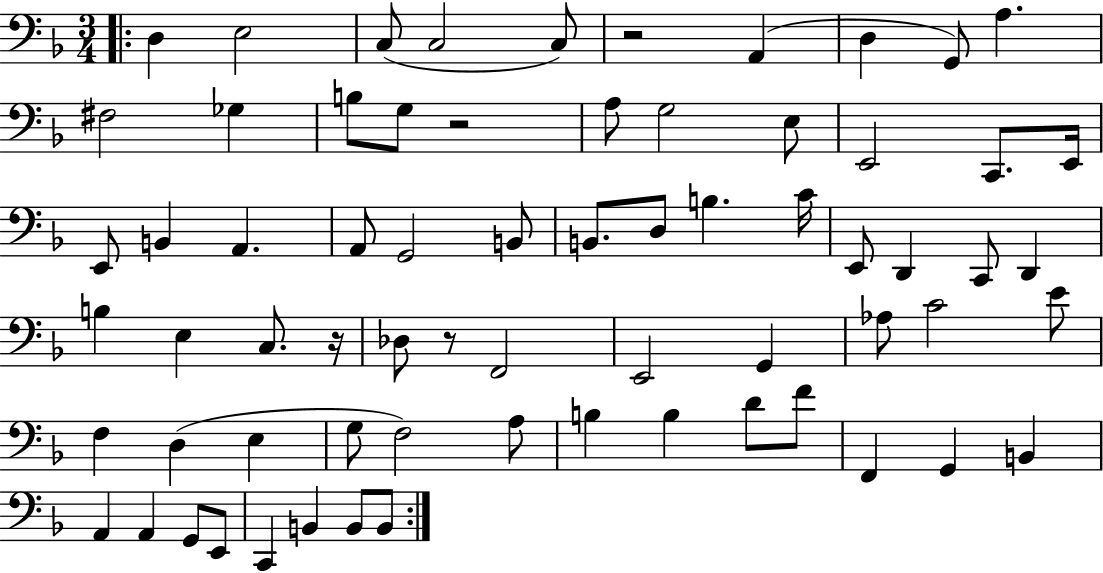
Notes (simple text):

D3/q E3/h C3/e C3/h C3/e R/h A2/q D3/q G2/e A3/q. F#3/h Gb3/q B3/e G3/e R/h A3/e G3/h E3/e E2/h C2/e. E2/s E2/e B2/q A2/q. A2/e G2/h B2/e B2/e. D3/e B3/q. C4/s E2/e D2/q C2/e D2/q B3/q E3/q C3/e. R/s Db3/e R/e F2/h E2/h G2/q Ab3/e C4/h E4/e F3/q D3/q E3/q G3/e F3/h A3/e B3/q B3/q D4/e F4/e F2/q G2/q B2/q A2/q A2/q G2/e E2/e C2/q B2/q B2/e B2/e